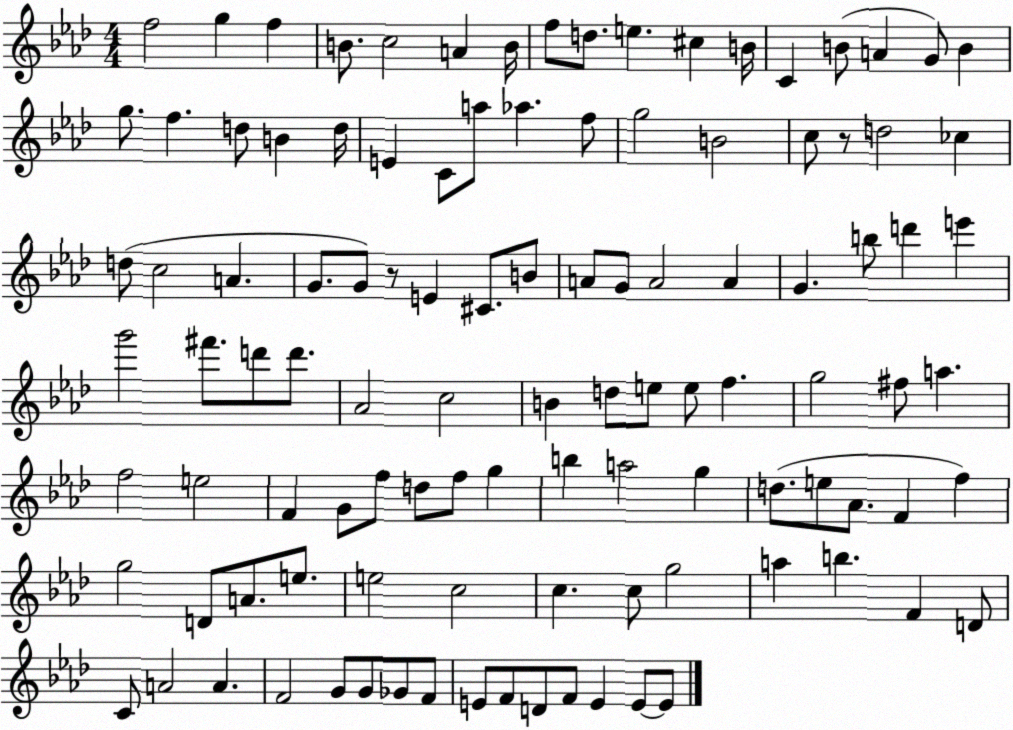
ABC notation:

X:1
T:
M:4/4
L:1/8
K:Ab
f4 g2 f2 | =B3/2 c4 =A2 =B/2 | f =d3/2 =e3 ^c2 =B/2 | C2 (=B =A2 G) =B2 |
g3/2 f3 =d =B2 =d/2 | =E2 C =a _a3 f | g4 =B4 | c z =d4 _c2 |
(=d c4 =A3 | G3/2 G) z =E2 ^C3/2 =B | =A G =A4 =A2 | G3 =b =d'2 =e'2 |
g'4 ^f'3/2 =d' =d'3/2 | A4 c4 | =B2 =d =e =e f3 | g4 ^f =a3 |
f4 =e4 | F2 G f =d f g2 | =b2 =a4 g2 | (=d3/2 =e A3/2 F2 f2) |
g4 =D =A3/2 =e3/2 | =e4 c4 | c3 c g4 | =a2 =b3 F2 =D |
C =A4 =A3 | F4 G G _G F | =E F =D F =E2 =E- =E |]